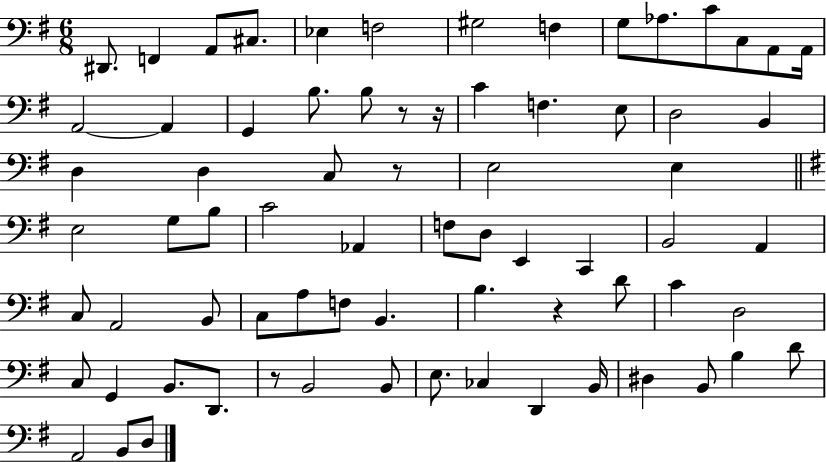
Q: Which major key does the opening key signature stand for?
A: G major